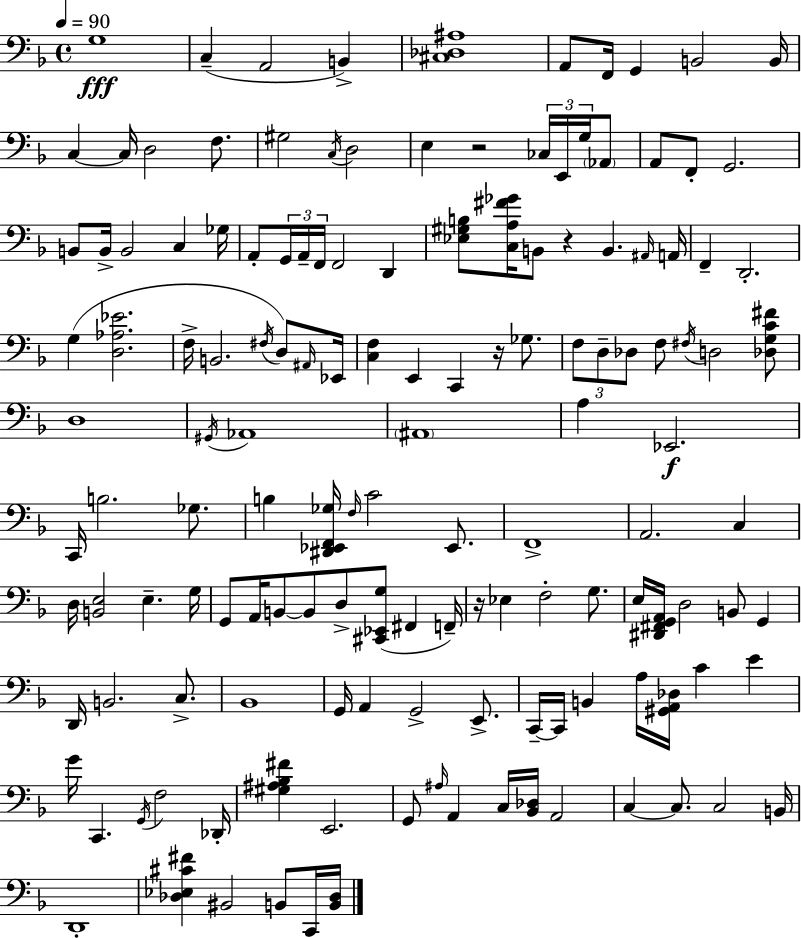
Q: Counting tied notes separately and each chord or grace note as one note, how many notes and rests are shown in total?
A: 142